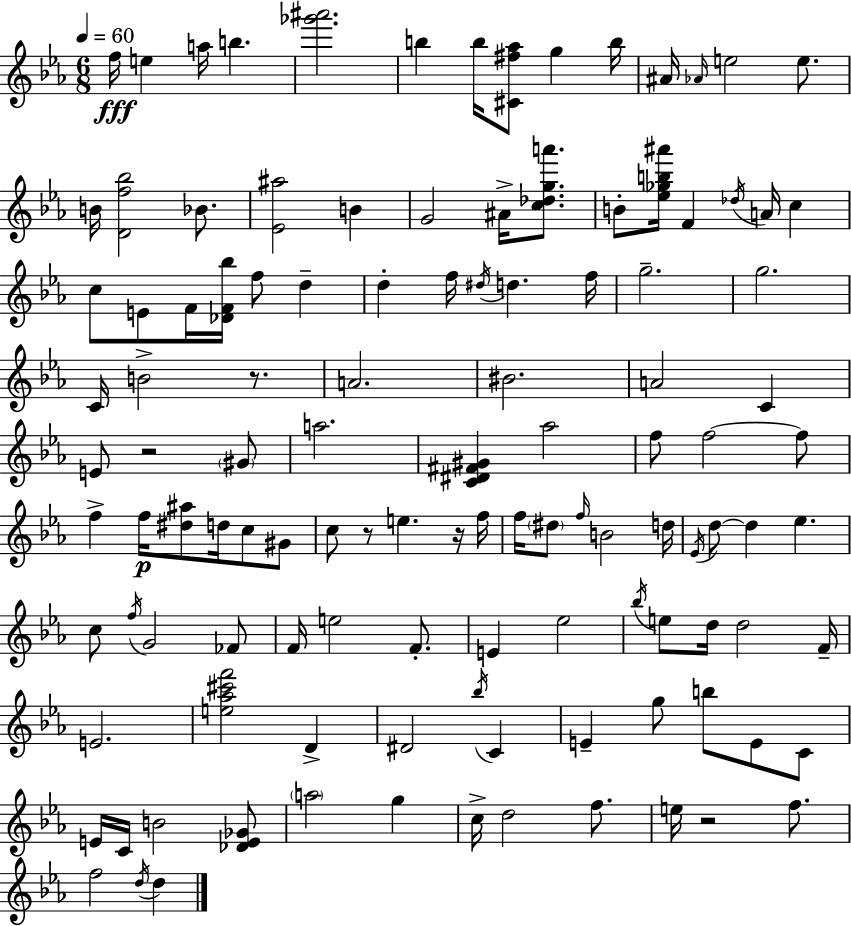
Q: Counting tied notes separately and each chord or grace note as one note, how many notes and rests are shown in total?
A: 117